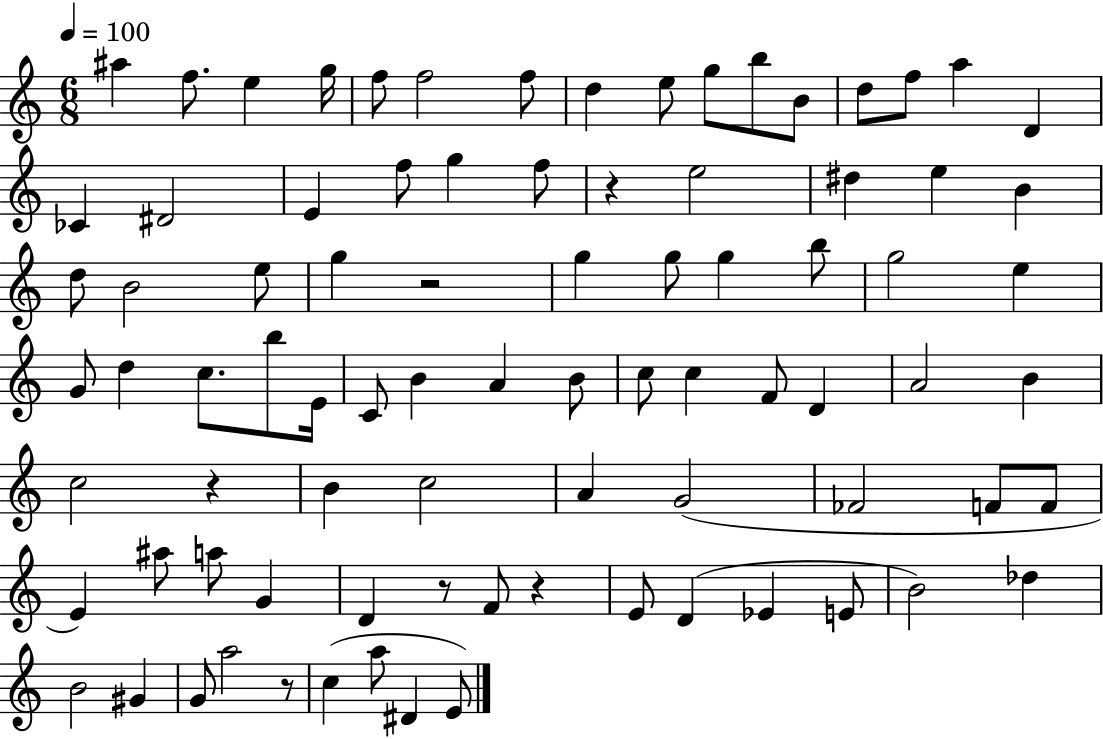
{
  \clef treble
  \numericTimeSignature
  \time 6/8
  \key c \major
  \tempo 4 = 100
  ais''4 f''8. e''4 g''16 | f''8 f''2 f''8 | d''4 e''8 g''8 b''8 b'8 | d''8 f''8 a''4 d'4 | \break ces'4 dis'2 | e'4 f''8 g''4 f''8 | r4 e''2 | dis''4 e''4 b'4 | \break d''8 b'2 e''8 | g''4 r2 | g''4 g''8 g''4 b''8 | g''2 e''4 | \break g'8 d''4 c''8. b''8 e'16 | c'8 b'4 a'4 b'8 | c''8 c''4 f'8 d'4 | a'2 b'4 | \break c''2 r4 | b'4 c''2 | a'4 g'2( | fes'2 f'8 f'8 | \break e'4) ais''8 a''8 g'4 | d'4 r8 f'8 r4 | e'8 d'4( ees'4 e'8 | b'2) des''4 | \break b'2 gis'4 | g'8 a''2 r8 | c''4( a''8 dis'4 e'8) | \bar "|."
}